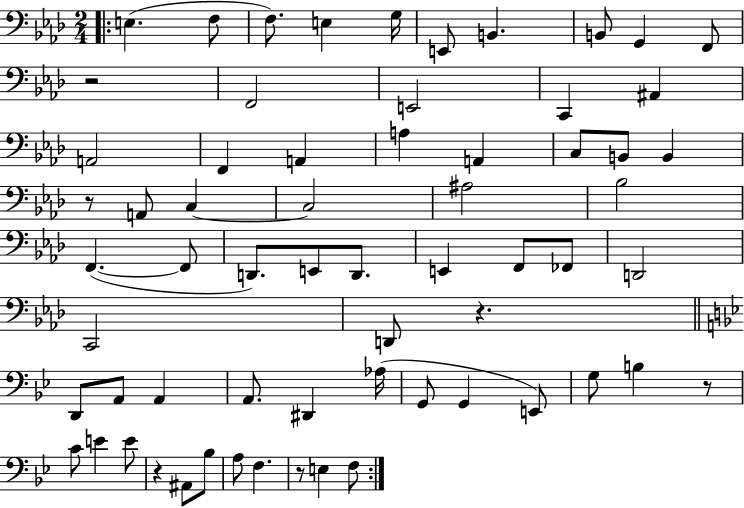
X:1
T:
M:2/4
L:1/8
K:Ab clef=bass
|: (=E,3 F, | F,3/2) =E,2 G,/2 | =E,, =B,,3 | =B,, G,,2 F,, |
z4 | F,,4 | =E,,4 | C,,2 ^A,,2 |
=A,,4 | F,,2 =A,,2 | =A,2 =A,,2 | C, =B,, =B,,2 |
z =A,, C,2- | C,4 | ^A,4 | B,4 |
(F,,3- F,, | =D,,3/2) =E,, =D,,3/2 | =E,,2 F,, _F,, | =D,,4 |
C,,4 | =D,, z3 ||
K:Bb clef=bass
D,, A,, A,,2 | A,,3/2 ^D,,2 (_A,/2 | G,, G,,2 =E,,) | G, =B,2 z |
C =E2 =E | z2 ^A,, B, | A, F,3 | z =E,2 F, :|